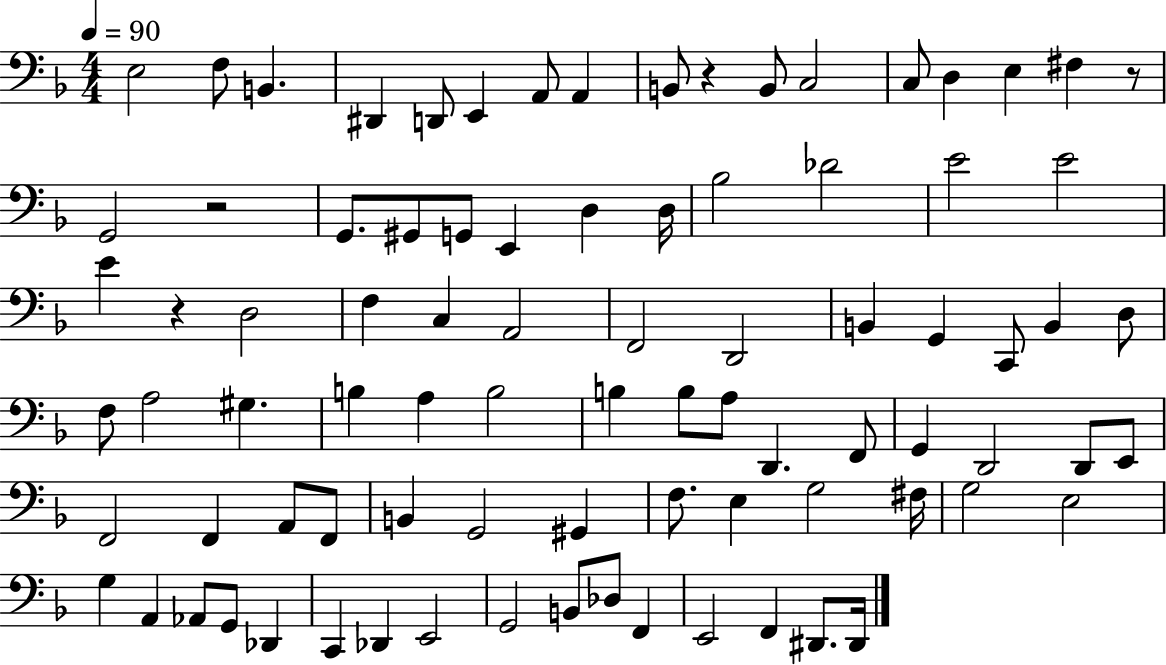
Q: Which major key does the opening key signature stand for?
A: F major